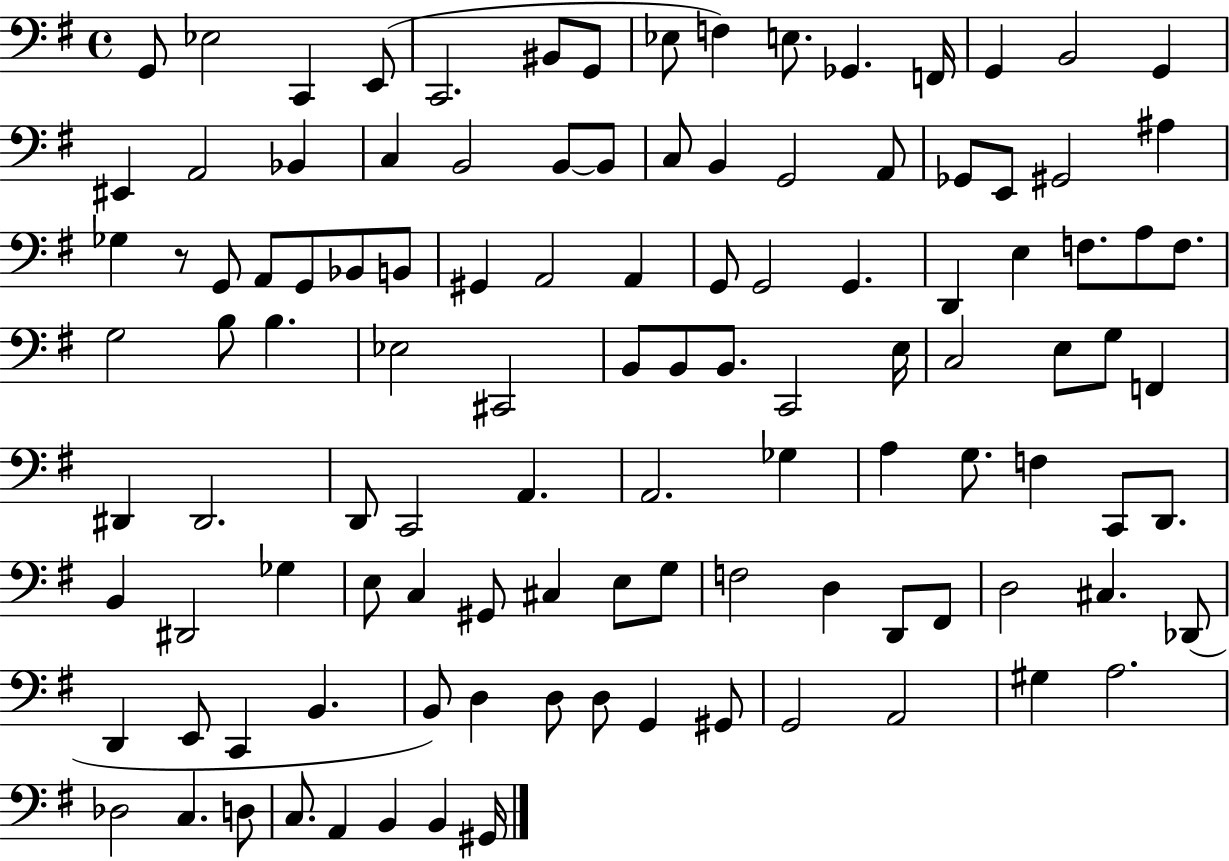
X:1
T:
M:C
L:1/8
K:G clef=bass
G,, _E,4 C,,2 (=E,, | C,,6 ^B,, G,, | _E, =F,2) =E,3/2 _G,,3 =F,,/2 | G,,2 B,,4 G,,2 |
^E,,2 A,,4 _B,,2 | C,2 B,,4 B,,- B,, | C, B,,2 G,,4 A,, | _G,, E,, ^G,,4 ^A,2 |
_G,2 z =G,, A,, =G,, _B,, =B,, | ^G,,2 A,,4 A,,2 | G,, G,,4 G,,3 | D,,2 E,2 =F,3/2 A, =F,3/2 |
G,4 B, B,3 | _E,4 ^C,,4 | B,, B,, B,,3/2 C,,4 E,/2 | C,4 E, G, =F,,2 |
^D,,2 ^D,,6 | D,, C,,4 A,,3 | A,,6 _G,2 | A,2 G,3/2 =F,2 C,, D,,3/2 |
B,,2 ^D,,4 _G,2 | E, C,2 ^G,, ^C,2 E, =G, | =F,4 D,2 D,, ^F,, | D,4 ^C,3 (_D,, |
D,,2 E,, C,,2 B,,3 | B,,) D,2 D, D, G,,2 ^G,, | G,,4 A,,4 | ^G,2 A,6 |
_D,4 C,3 =D, | C,3/2 A,,2 B,,2 B,,2 ^G,,/2 |]